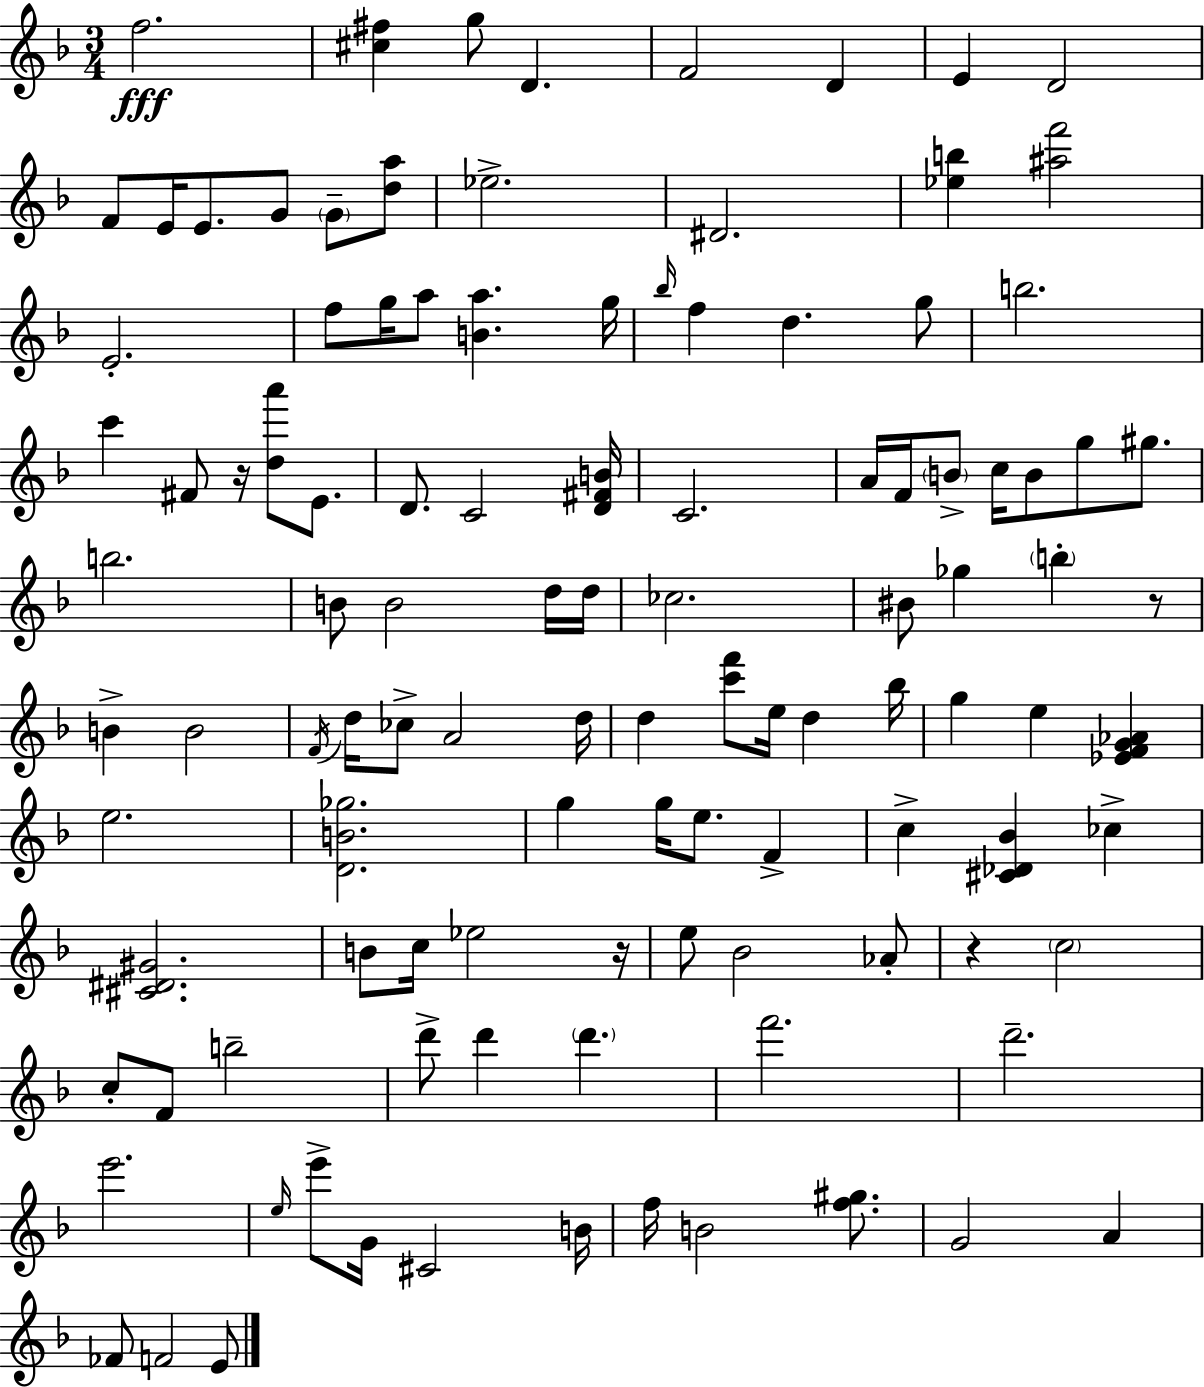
{
  \clef treble
  \numericTimeSignature
  \time 3/4
  \key d \minor
  f''2.\fff | <cis'' fis''>4 g''8 d'4. | f'2 d'4 | e'4 d'2 | \break f'8 e'16 e'8. g'8 \parenthesize g'8-- <d'' a''>8 | ees''2.-> | dis'2. | <ees'' b''>4 <ais'' f'''>2 | \break e'2.-. | f''8 g''16 a''8 <b' a''>4. g''16 | \grace { bes''16 } f''4 d''4. g''8 | b''2. | \break c'''4 fis'8 r16 <d'' a'''>8 e'8. | d'8. c'2 <d' fis' b'>16 | c'2. | a'16 f'16 \parenthesize b'8-> c''16 b'8 g''8 gis''8. | \break b''2. | b'8 b'2 d''16 d''16 | ces''2. | bis'8 ges''4 \parenthesize b''4-. r8 | \break b'4-> b'2 | \acciaccatura { f'16 } d''16 ces''8-> a'2 d''16 | d''4 <c''' f'''>8 e''16 d''4 bes''16 | g''4 e''4 <ees' f' g' aes'>4 | \break e''2. | <d' b' ges''>2. | g''4 g''16 e''8. f'4-> | c''4-> <cis' des' bes'>4 ces''4-> | \break <cis' dis' gis'>2. | b'8 c''16 ees''2 r16 | e''8 bes'2 aes'8-. | r4 \parenthesize c''2 | \break c''8-. f'8 b''2-- | d'''8-> d'''4 \parenthesize d'''4. | f'''2. | d'''2.-- | \break e'''2. | \grace { e''16 } e'''8-> g'16 cis'2 b'16 | f''16 b'2 <f'' gis''>8. | g'2 a'4 | \break fes'8 f'2 e'8 | \bar "|."
}